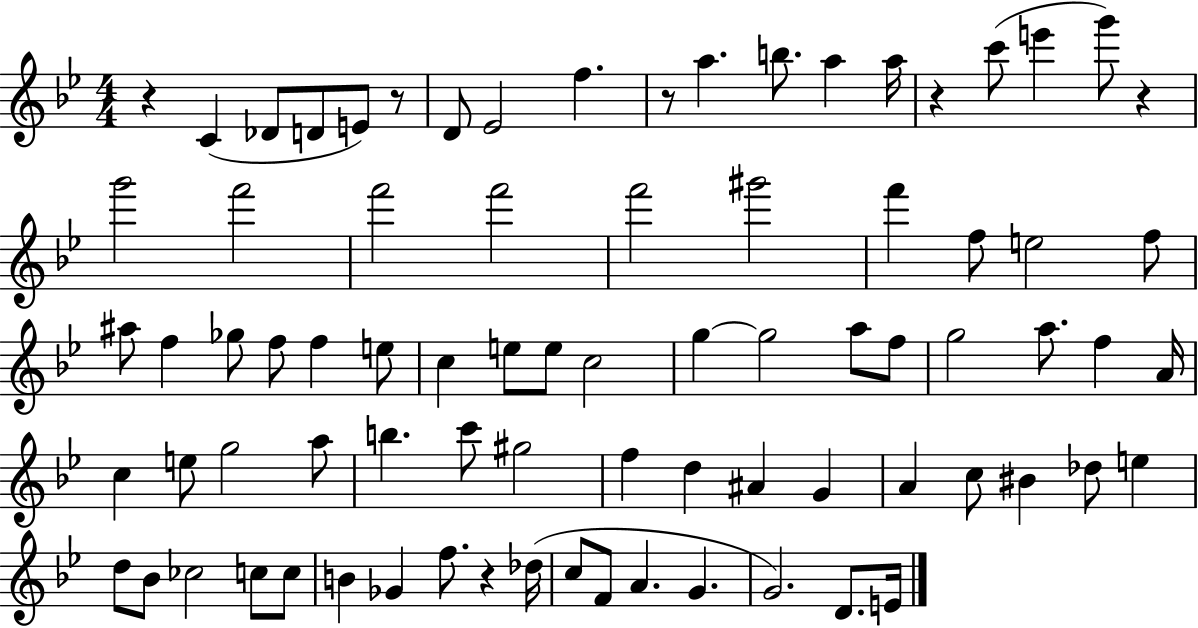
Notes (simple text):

R/q C4/q Db4/e D4/e E4/e R/e D4/e Eb4/h F5/q. R/e A5/q. B5/e. A5/q A5/s R/q C6/e E6/q G6/e R/q G6/h F6/h F6/h F6/h F6/h G#6/h F6/q F5/e E5/h F5/e A#5/e F5/q Gb5/e F5/e F5/q E5/e C5/q E5/e E5/e C5/h G5/q G5/h A5/e F5/e G5/h A5/e. F5/q A4/s C5/q E5/e G5/h A5/e B5/q. C6/e G#5/h F5/q D5/q A#4/q G4/q A4/q C5/e B#4/q Db5/e E5/q D5/e Bb4/e Cb5/h C5/e C5/e B4/q Gb4/q F5/e. R/q Db5/s C5/e F4/e A4/q. G4/q. G4/h. D4/e. E4/s